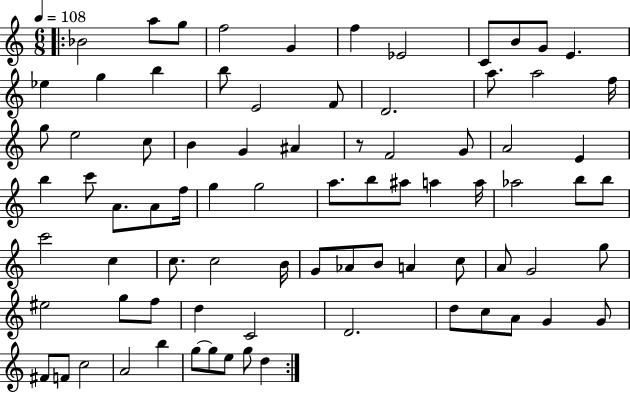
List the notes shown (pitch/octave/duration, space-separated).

Bb4/h A5/e G5/e F5/h G4/q F5/q Eb4/h C4/e B4/e G4/e E4/q. Eb5/q G5/q B5/q B5/e E4/h F4/e D4/h. A5/e. A5/h F5/s G5/e E5/h C5/e B4/q G4/q A#4/q R/e F4/h G4/e A4/h E4/q B5/q C6/e A4/e. A4/e F5/s G5/q G5/h A5/e. B5/e A#5/e A5/q A5/s Ab5/h B5/e B5/e C6/h C5/q C5/e. C5/h B4/s G4/e Ab4/e B4/e A4/q C5/e A4/e G4/h G5/e E#5/h G5/e F5/e D5/q C4/h D4/h. D5/e C5/e A4/e G4/q G4/e F#4/e F4/e C5/h A4/h B5/q G5/e G5/e E5/e G5/e D5/q